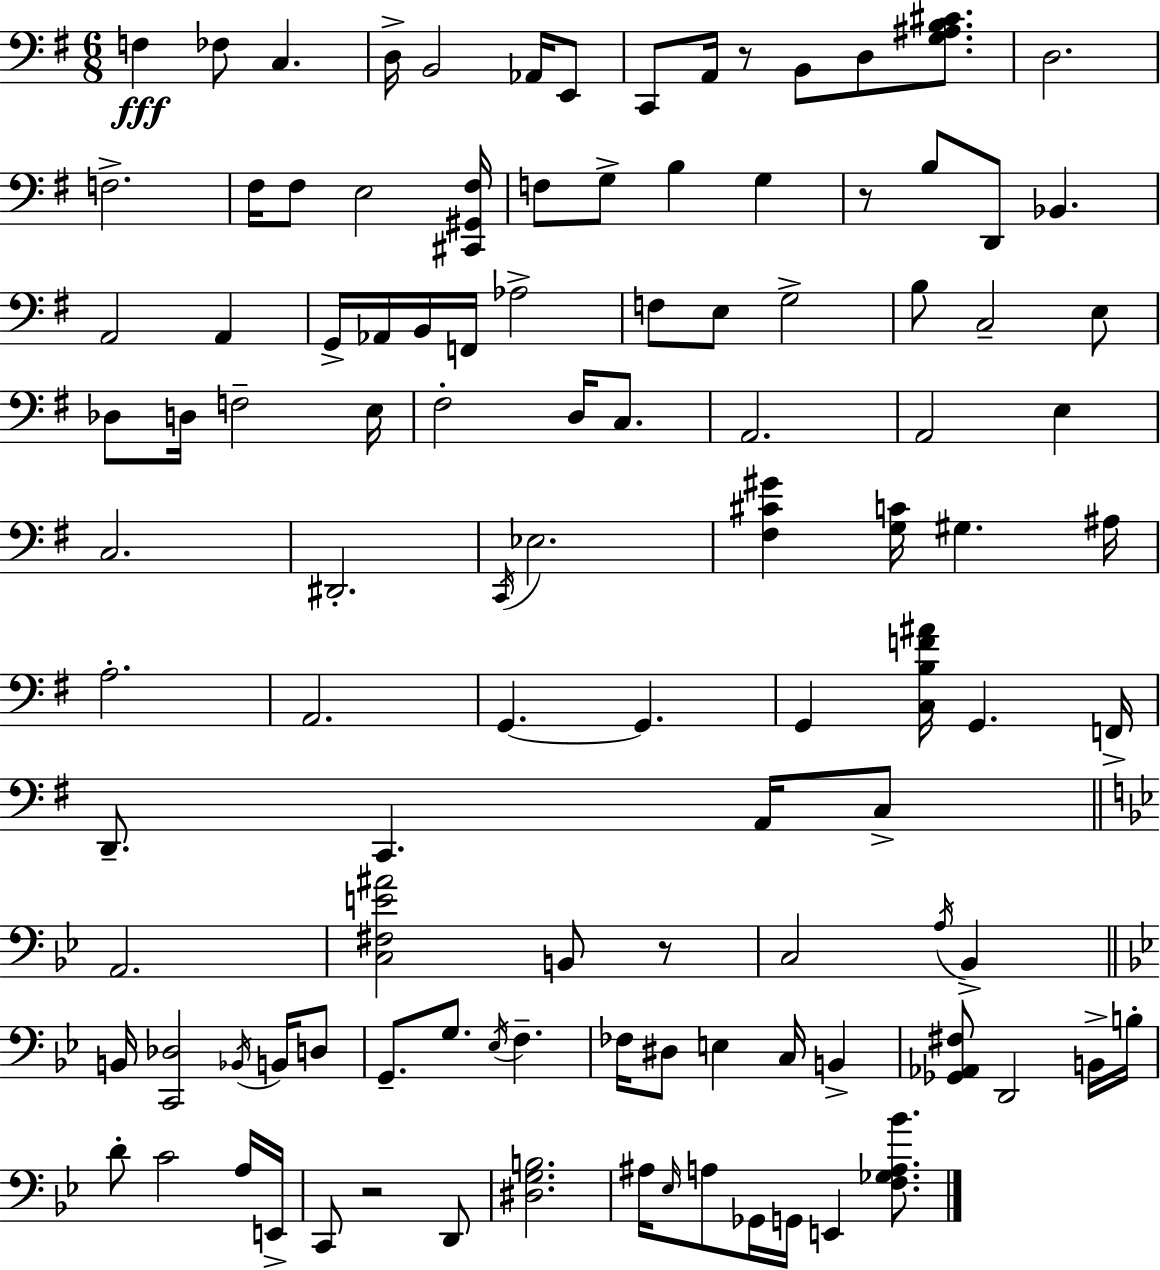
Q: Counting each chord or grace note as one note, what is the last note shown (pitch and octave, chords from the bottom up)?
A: [F3,Gb3,A3,Bb4]